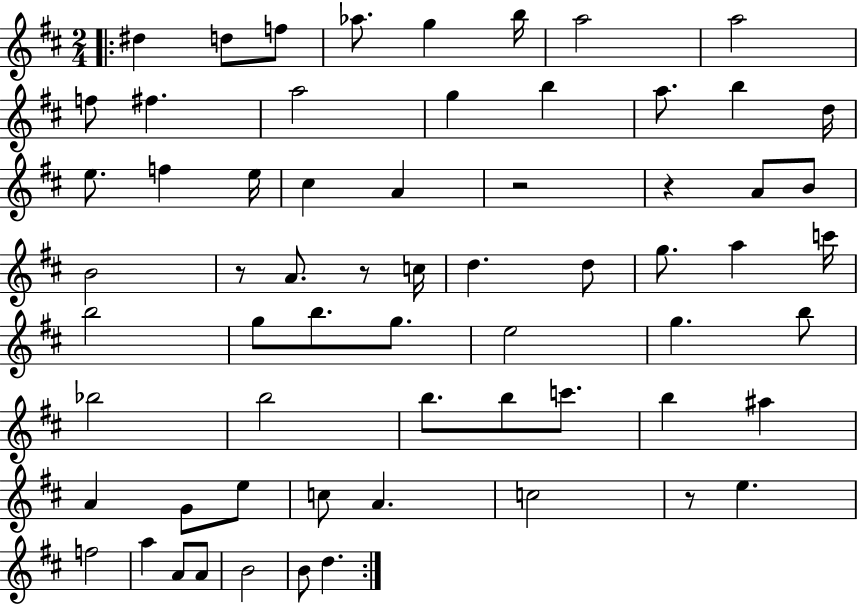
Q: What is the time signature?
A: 2/4